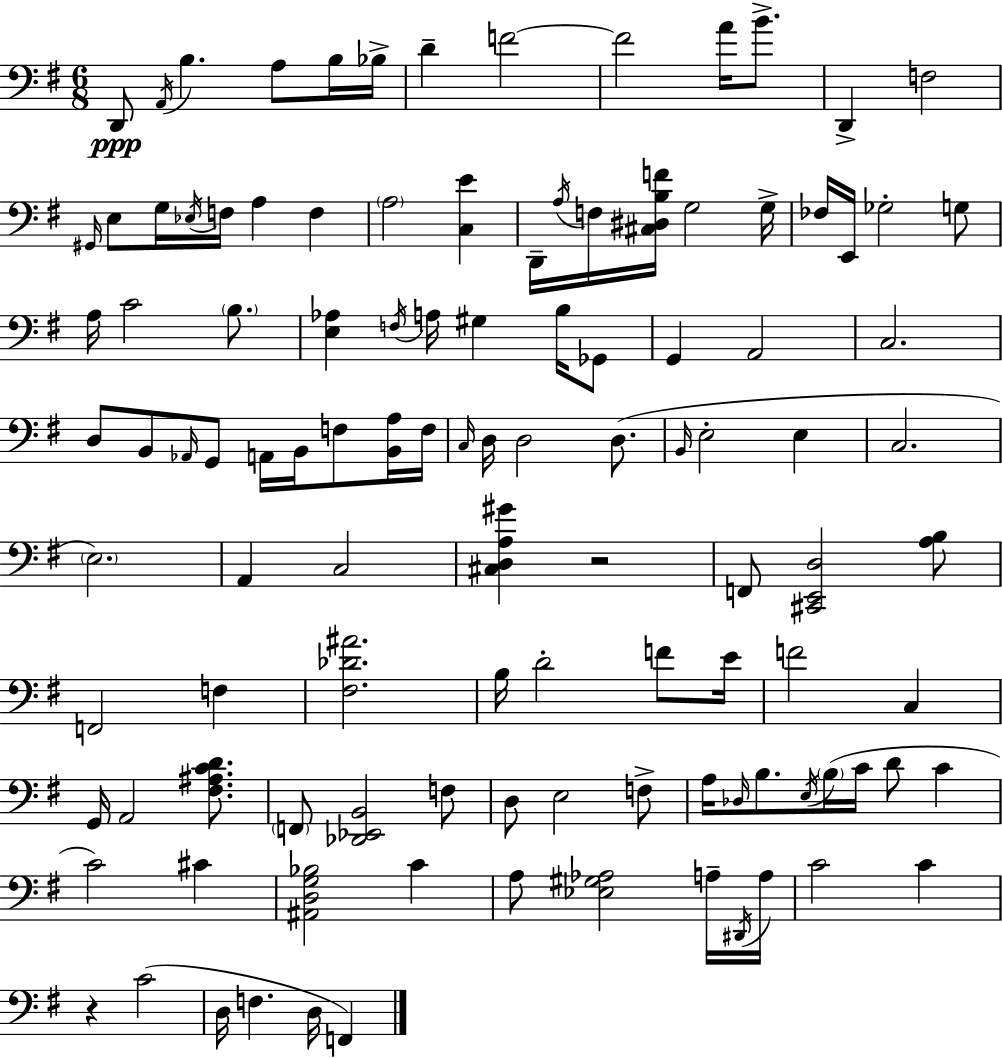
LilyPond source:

{
  \clef bass
  \numericTimeSignature
  \time 6/8
  \key g \major
  d,8\ppp \acciaccatura { a,16 } b4. a8 b16 bes16-> | d'4-- f'2~ | f'2 a'16 b'8.-> | d,4-> f2 | \break \grace { gis,16 } e8 g16 \acciaccatura { ees16 } f16 a4 f4 | \parenthesize a2 <c e'>4 | d,16-- \acciaccatura { a16 } f16 <cis dis b f'>16 g2 g16-> | fes16 e,16 ges2-. g8 | \break a16 c'2 \parenthesize b8. | <e aes>4 \acciaccatura { f16 } a16 gis4 b16 ges,8 | g,4 a,2 | c2. | \break d8 b,8 \grace { aes,16 } g,8 a,16 b,16 f8 <b, a>16 f16 | \grace { c16 } d16 d2 d8.( | \grace { b,16 } e2-. e4 | c2. | \break \parenthesize e2.) | a,4 c2 | <cis d a gis'>4 r2 | f,8 <cis, e, d>2 <a b>8 | \break f,2 f4 | <fis des' ais'>2. | b16 d'2-. f'8 e'16 | f'2 c4 | \break g,16 a,2 <fis ais c' d'>8. | \parenthesize f,8 <des, ees, b,>2 f8 | d8 e2 f8-> | a16 \grace { des16 } b8. \acciaccatura { e16 } \parenthesize b16( c'16 d'8 c'4 | \break c'2) cis'4 | <ais, d g bes>2 c'4 | a8 <ees gis aes>2 a16-- \acciaccatura { dis,16 } a16 | c'2 c'4 | \break r4 c'2( | d16 f4. d16 f,4) | \bar "|."
}